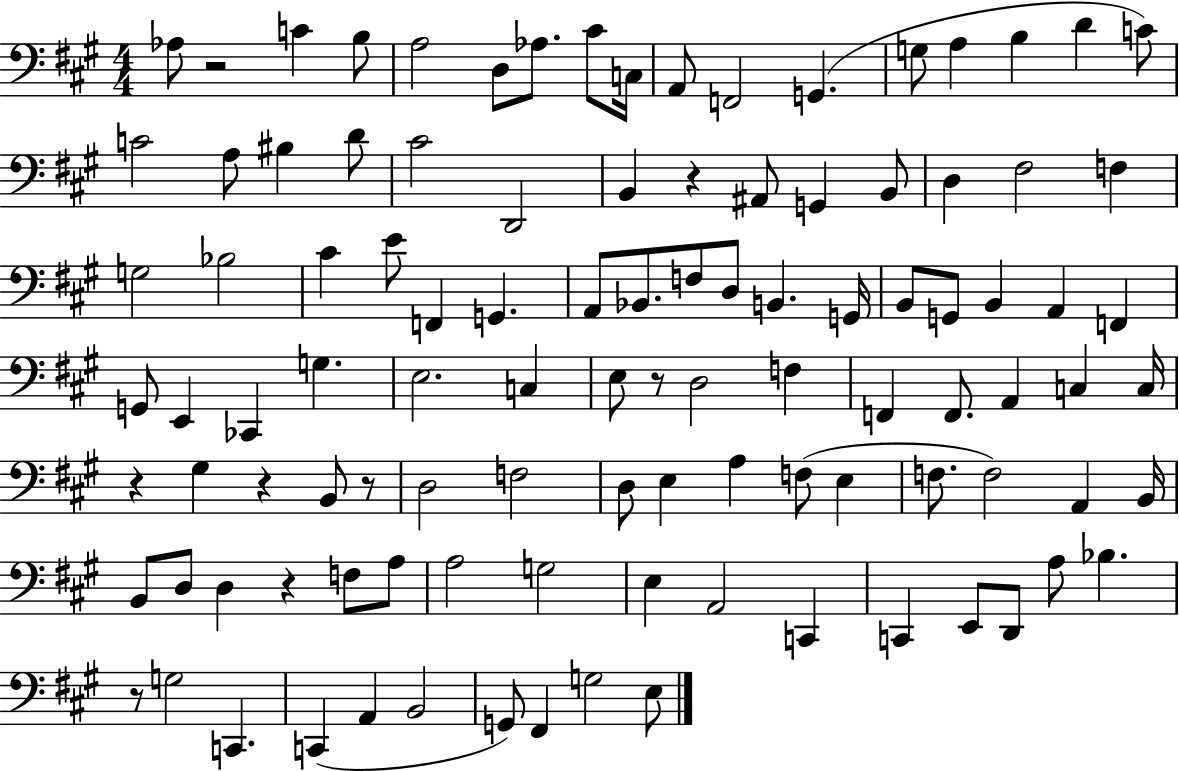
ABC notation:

X:1
T:
M:4/4
L:1/8
K:A clef=bass
_A, z4 =C2 B, | A,4 D, _A,3/2 C =C,/2 | A,, =F,,4 (=G,,3 | =G, A,2 B,2 D2 =C) |
=C4 A, ^B,2 D | C4 D,,4 | B,,2 z2 ^A,, =G,,2 B,, | D,2 F,4 =F,2 |
=G,4 _B,4 | C2 E =F,,2 =G,,3 | A,, _B,,3/2 =F, D, =B,,3 =G,,/2 | B,, =G,, B,,2 A,,2 =F,,2 |
=G,, E,,2 _C,,2 =G,3 | E,6 =C,2 | E, z D,4 =F,2 | =F,,2 =F,,3/2 A,,2 =C,2 =C,/2 |
z2 G,2 z2 B,, z | D,4 =F,4 | D, E,2 A,2 (=F, E,2 | =F,3/2 =F,4) A,,2 B,,/2 |
B,, D, D,2 z2 =F, A, | A,4 =G,4 | E,2 A,,4 =C,,2 | =C,,2 E,, D,, A, _B,3 |
z =G,4 =C,,3 | (=C,,2 A,,2 B,,4 | =G,,) F,,2 =G,4 E, |]